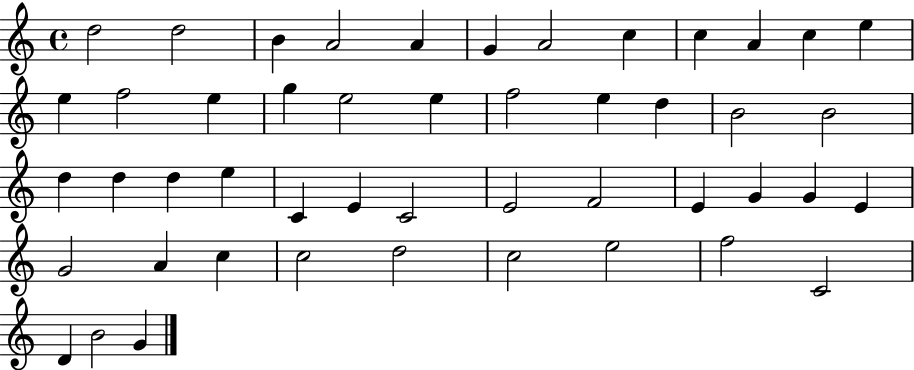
{
  \clef treble
  \time 4/4
  \defaultTimeSignature
  \key c \major
  d''2 d''2 | b'4 a'2 a'4 | g'4 a'2 c''4 | c''4 a'4 c''4 e''4 | \break e''4 f''2 e''4 | g''4 e''2 e''4 | f''2 e''4 d''4 | b'2 b'2 | \break d''4 d''4 d''4 e''4 | c'4 e'4 c'2 | e'2 f'2 | e'4 g'4 g'4 e'4 | \break g'2 a'4 c''4 | c''2 d''2 | c''2 e''2 | f''2 c'2 | \break d'4 b'2 g'4 | \bar "|."
}